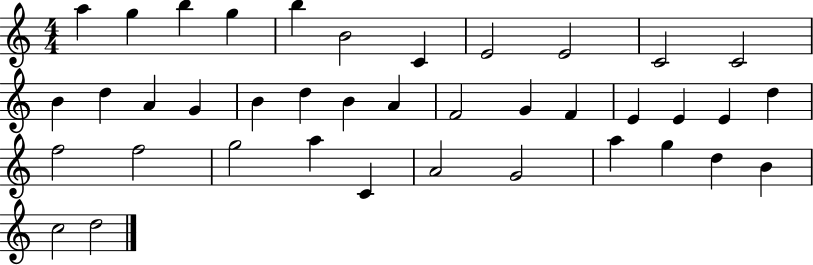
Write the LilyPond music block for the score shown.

{
  \clef treble
  \numericTimeSignature
  \time 4/4
  \key c \major
  a''4 g''4 b''4 g''4 | b''4 b'2 c'4 | e'2 e'2 | c'2 c'2 | \break b'4 d''4 a'4 g'4 | b'4 d''4 b'4 a'4 | f'2 g'4 f'4 | e'4 e'4 e'4 d''4 | \break f''2 f''2 | g''2 a''4 c'4 | a'2 g'2 | a''4 g''4 d''4 b'4 | \break c''2 d''2 | \bar "|."
}